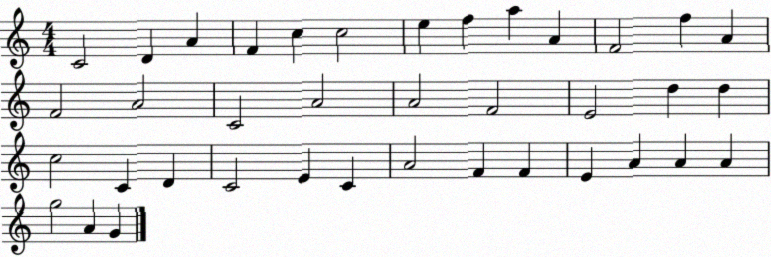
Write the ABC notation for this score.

X:1
T:
M:4/4
L:1/8
K:C
C4 D2 A2 | F2 c2 c4 | e2 f2 a2 A2 | F4 f2 A2 |
F4 A4 | C4 A4 | A4 F4 | E4 d2 d2 |
c4 C2 D2 | C4 E2 C2 | A4 F2 F2 | E2 A2 A2 A2 |
g4 A2 G2 |]